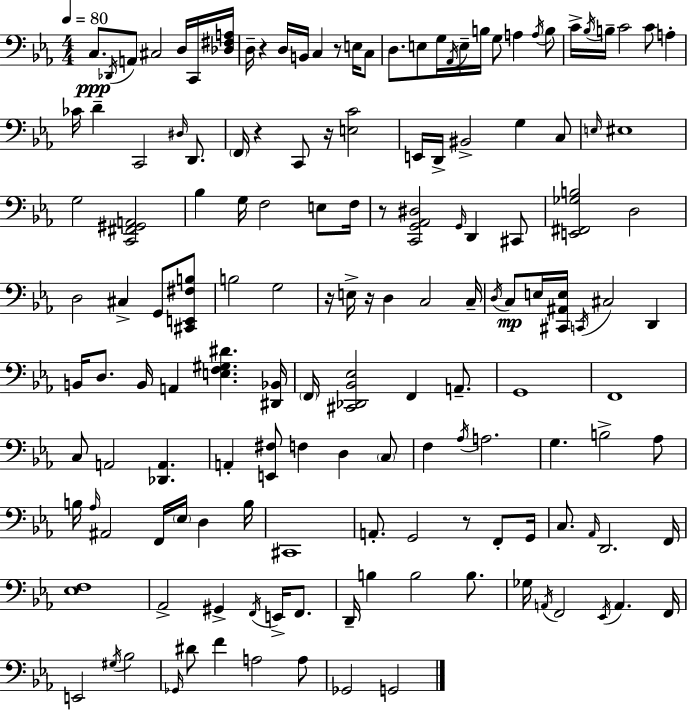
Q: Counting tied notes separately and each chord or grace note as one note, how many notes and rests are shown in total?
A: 150